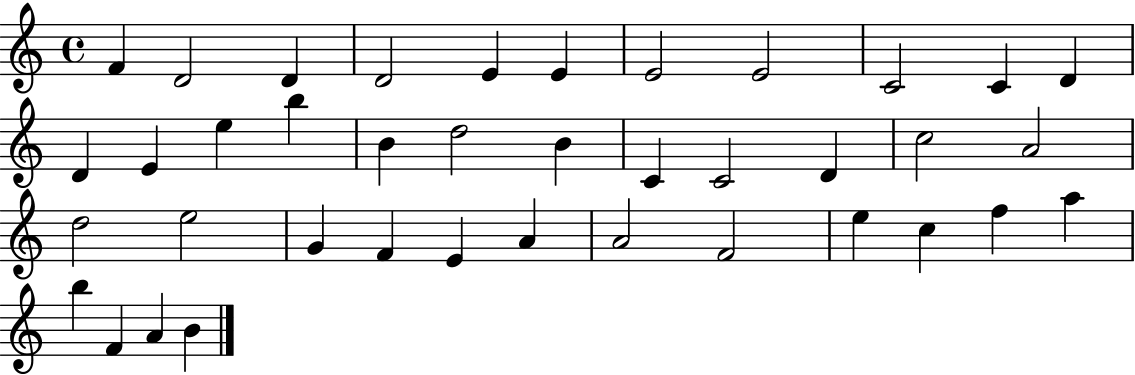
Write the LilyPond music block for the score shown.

{
  \clef treble
  \time 4/4
  \defaultTimeSignature
  \key c \major
  f'4 d'2 d'4 | d'2 e'4 e'4 | e'2 e'2 | c'2 c'4 d'4 | \break d'4 e'4 e''4 b''4 | b'4 d''2 b'4 | c'4 c'2 d'4 | c''2 a'2 | \break d''2 e''2 | g'4 f'4 e'4 a'4 | a'2 f'2 | e''4 c''4 f''4 a''4 | \break b''4 f'4 a'4 b'4 | \bar "|."
}